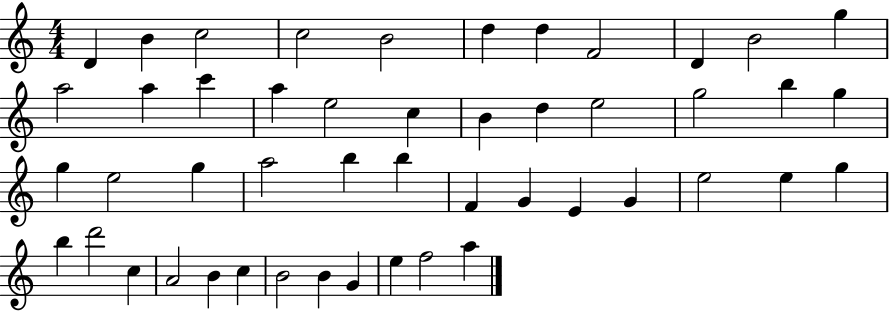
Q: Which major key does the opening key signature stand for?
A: C major